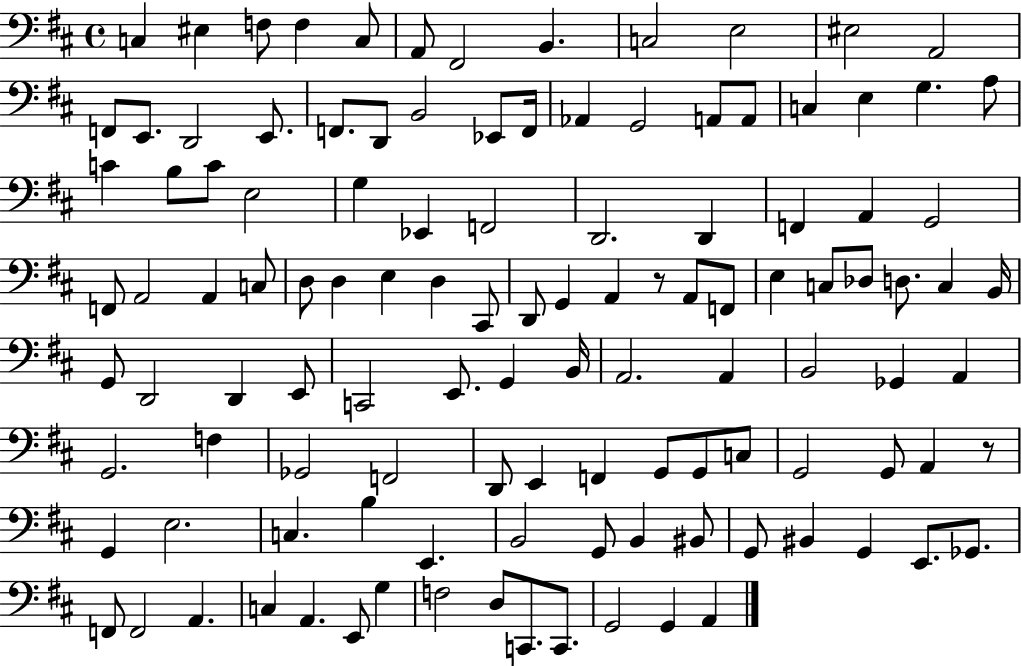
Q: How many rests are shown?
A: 2